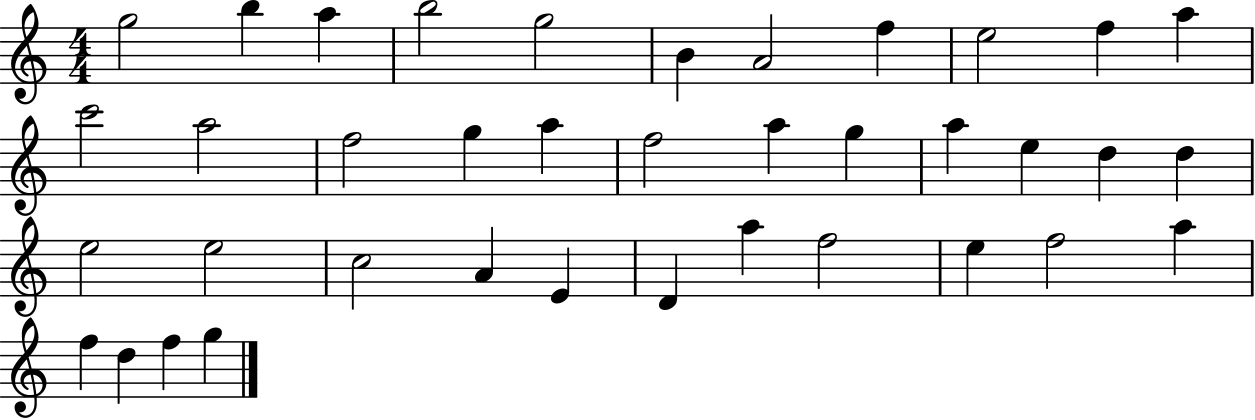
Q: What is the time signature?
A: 4/4